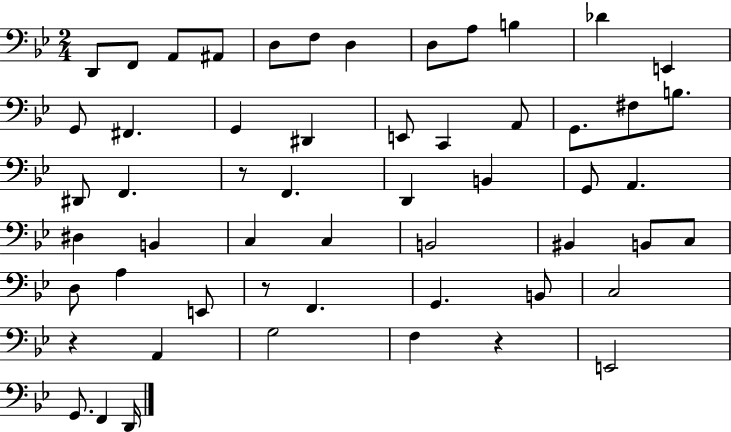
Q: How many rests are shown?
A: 4